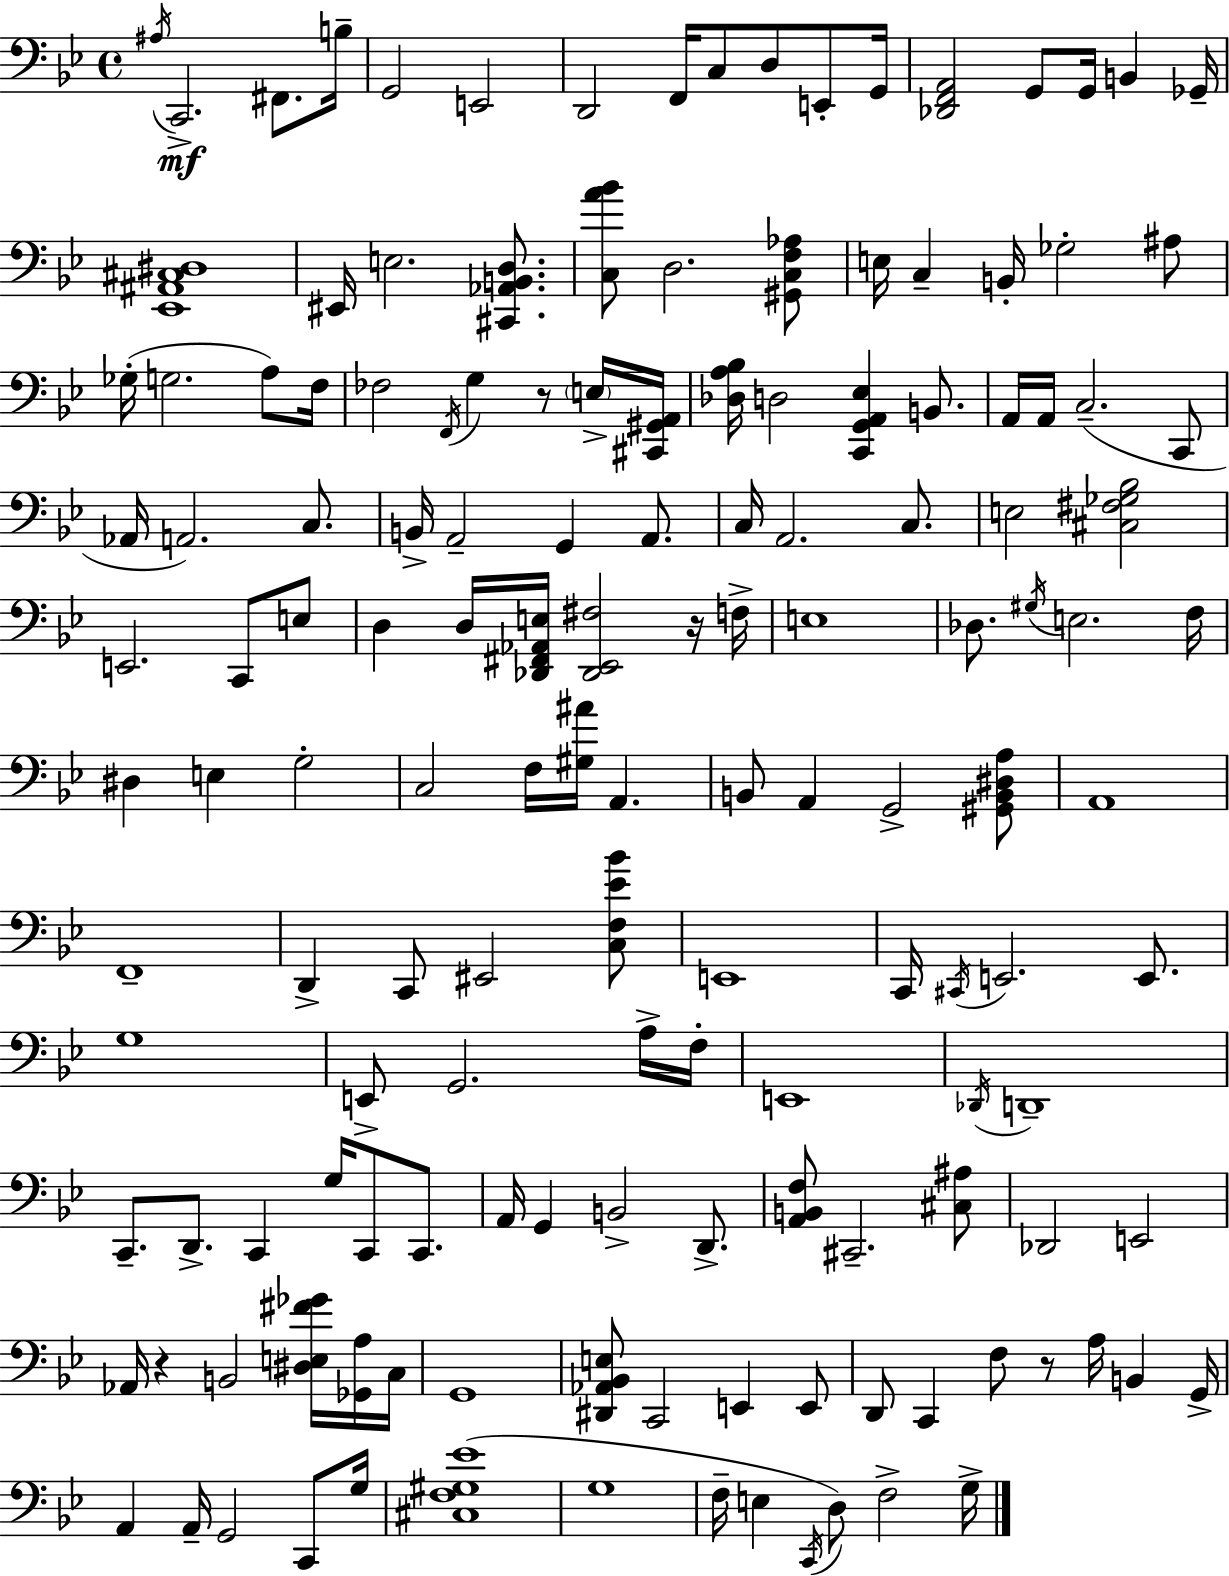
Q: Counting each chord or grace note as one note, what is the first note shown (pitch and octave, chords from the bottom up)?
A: A#3